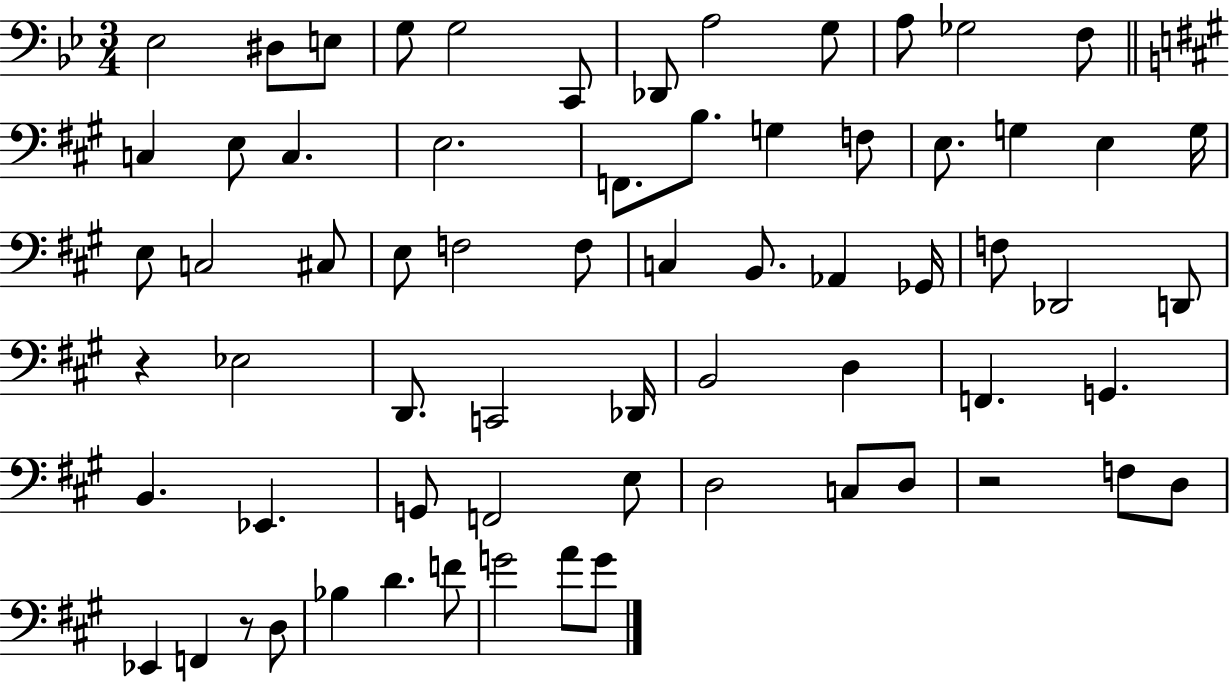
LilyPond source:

{
  \clef bass
  \numericTimeSignature
  \time 3/4
  \key bes \major
  ees2 dis8 e8 | g8 g2 c,8 | des,8 a2 g8 | a8 ges2 f8 | \break \bar "||" \break \key a \major c4 e8 c4. | e2. | f,8. b8. g4 f8 | e8. g4 e4 g16 | \break e8 c2 cis8 | e8 f2 f8 | c4 b,8. aes,4 ges,16 | f8 des,2 d,8 | \break r4 ees2 | d,8. c,2 des,16 | b,2 d4 | f,4. g,4. | \break b,4. ees,4. | g,8 f,2 e8 | d2 c8 d8 | r2 f8 d8 | \break ees,4 f,4 r8 d8 | bes4 d'4. f'8 | g'2 a'8 g'8 | \bar "|."
}